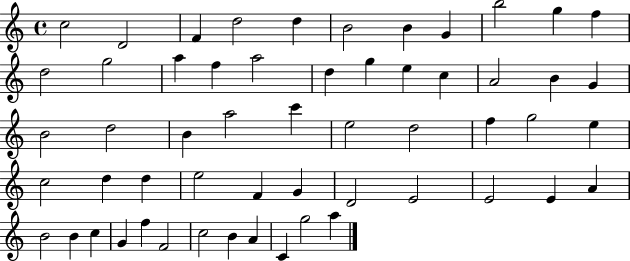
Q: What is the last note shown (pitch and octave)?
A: A5